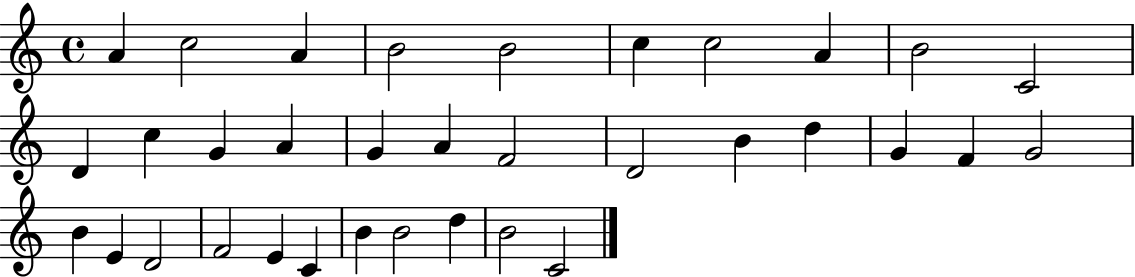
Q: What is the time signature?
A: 4/4